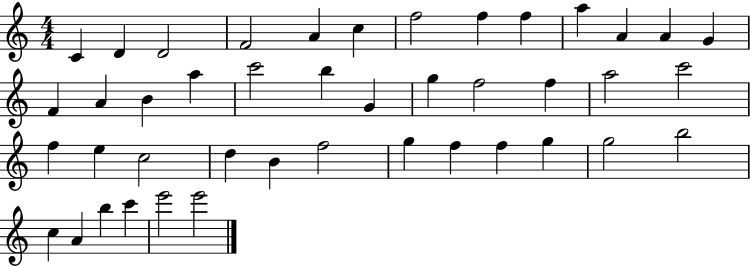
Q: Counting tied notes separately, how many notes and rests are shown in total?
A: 43